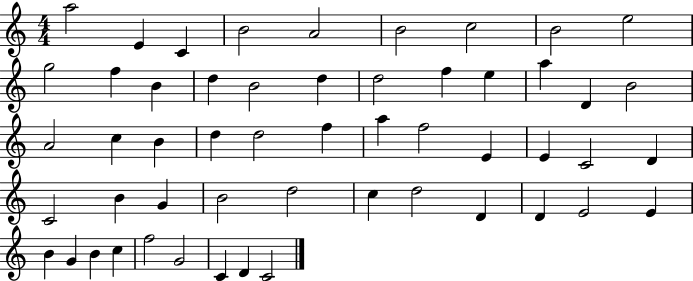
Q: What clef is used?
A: treble